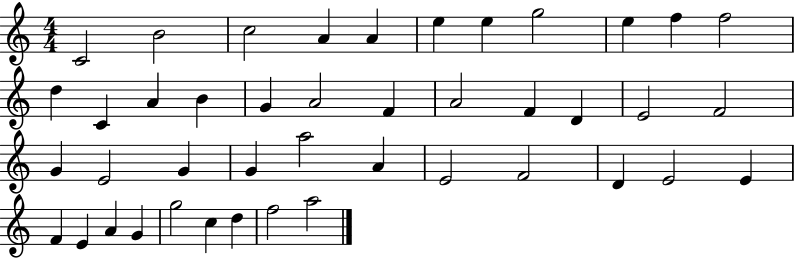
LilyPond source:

{
  \clef treble
  \numericTimeSignature
  \time 4/4
  \key c \major
  c'2 b'2 | c''2 a'4 a'4 | e''4 e''4 g''2 | e''4 f''4 f''2 | \break d''4 c'4 a'4 b'4 | g'4 a'2 f'4 | a'2 f'4 d'4 | e'2 f'2 | \break g'4 e'2 g'4 | g'4 a''2 a'4 | e'2 f'2 | d'4 e'2 e'4 | \break f'4 e'4 a'4 g'4 | g''2 c''4 d''4 | f''2 a''2 | \bar "|."
}